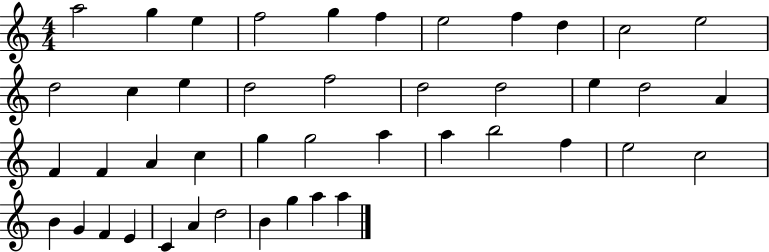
{
  \clef treble
  \numericTimeSignature
  \time 4/4
  \key c \major
  a''2 g''4 e''4 | f''2 g''4 f''4 | e''2 f''4 d''4 | c''2 e''2 | \break d''2 c''4 e''4 | d''2 f''2 | d''2 d''2 | e''4 d''2 a'4 | \break f'4 f'4 a'4 c''4 | g''4 g''2 a''4 | a''4 b''2 f''4 | e''2 c''2 | \break b'4 g'4 f'4 e'4 | c'4 a'4 d''2 | b'4 g''4 a''4 a''4 | \bar "|."
}